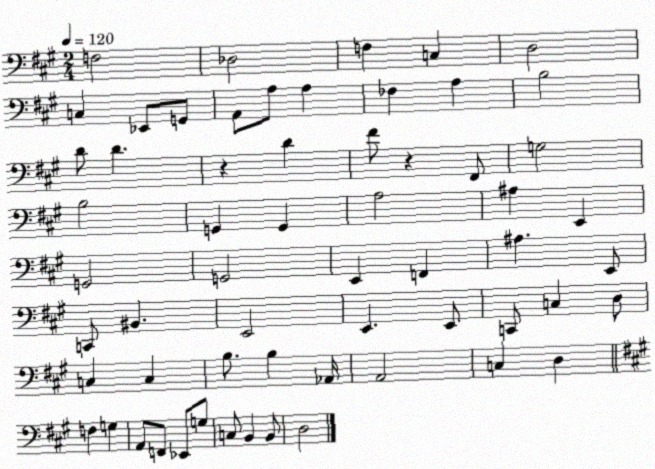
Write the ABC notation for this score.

X:1
T:
M:2/4
L:1/8
Q:1/4=120
K:A clef=bass
=F,4 | _D,4 | =F,2 =C,2 | D,4 |
=C,2 _E,, =G,, | A,, A, A,2 | _F,2 A,2 | B,4 |
D D3 | z2 D2 | F z2 F,, | =G,4 |
B,4 | =G,,2 =G,,2 | A,4 | ^A,2 E,,2 |
=G,,4 | =G,,4 | E,,2 =F,,2 | ^A,3 E,, |
=C,, ^B,,3 | E,,4 | E,,3 E,, | =C,, =C,2 D, |
=C,2 =C,2 | B,3/2 B,2 _A,,/2 | A,,4 | =C,2 D,2 ||
K:A clef=bass
=F,2 =G,2 | A,, =F,, _E,, =G, | =C, B,,2 B,, | D,4 |]